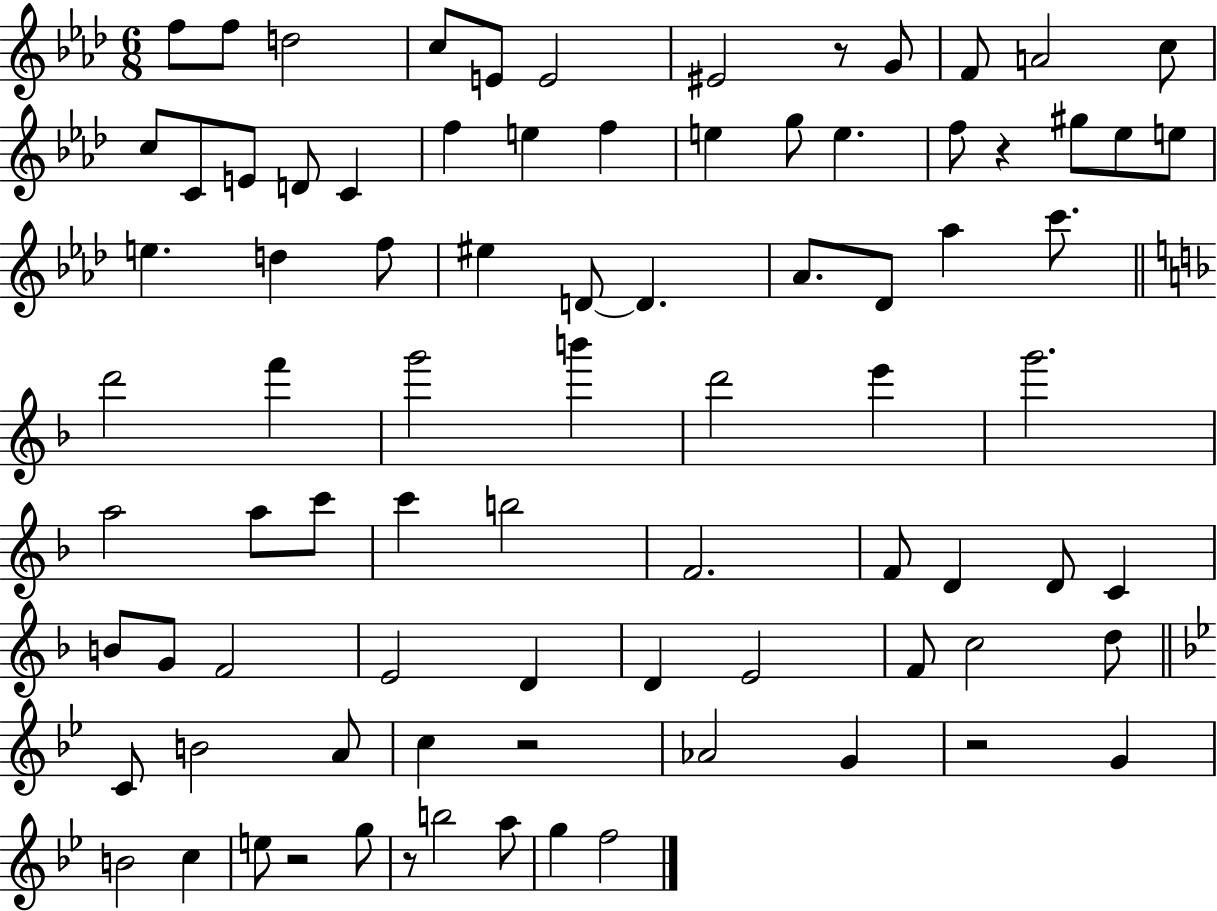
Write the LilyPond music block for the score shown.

{
  \clef treble
  \numericTimeSignature
  \time 6/8
  \key aes \major
  f''8 f''8 d''2 | c''8 e'8 e'2 | eis'2 r8 g'8 | f'8 a'2 c''8 | \break c''8 c'8 e'8 d'8 c'4 | f''4 e''4 f''4 | e''4 g''8 e''4. | f''8 r4 gis''8 ees''8 e''8 | \break e''4. d''4 f''8 | eis''4 d'8~ d'4. | aes'8. des'8 aes''4 c'''8. | \bar "||" \break \key f \major d'''2 f'''4 | g'''2 b'''4 | d'''2 e'''4 | g'''2. | \break a''2 a''8 c'''8 | c'''4 b''2 | f'2. | f'8 d'4 d'8 c'4 | \break b'8 g'8 f'2 | e'2 d'4 | d'4 e'2 | f'8 c''2 d''8 | \break \bar "||" \break \key bes \major c'8 b'2 a'8 | c''4 r2 | aes'2 g'4 | r2 g'4 | \break b'2 c''4 | e''8 r2 g''8 | r8 b''2 a''8 | g''4 f''2 | \break \bar "|."
}